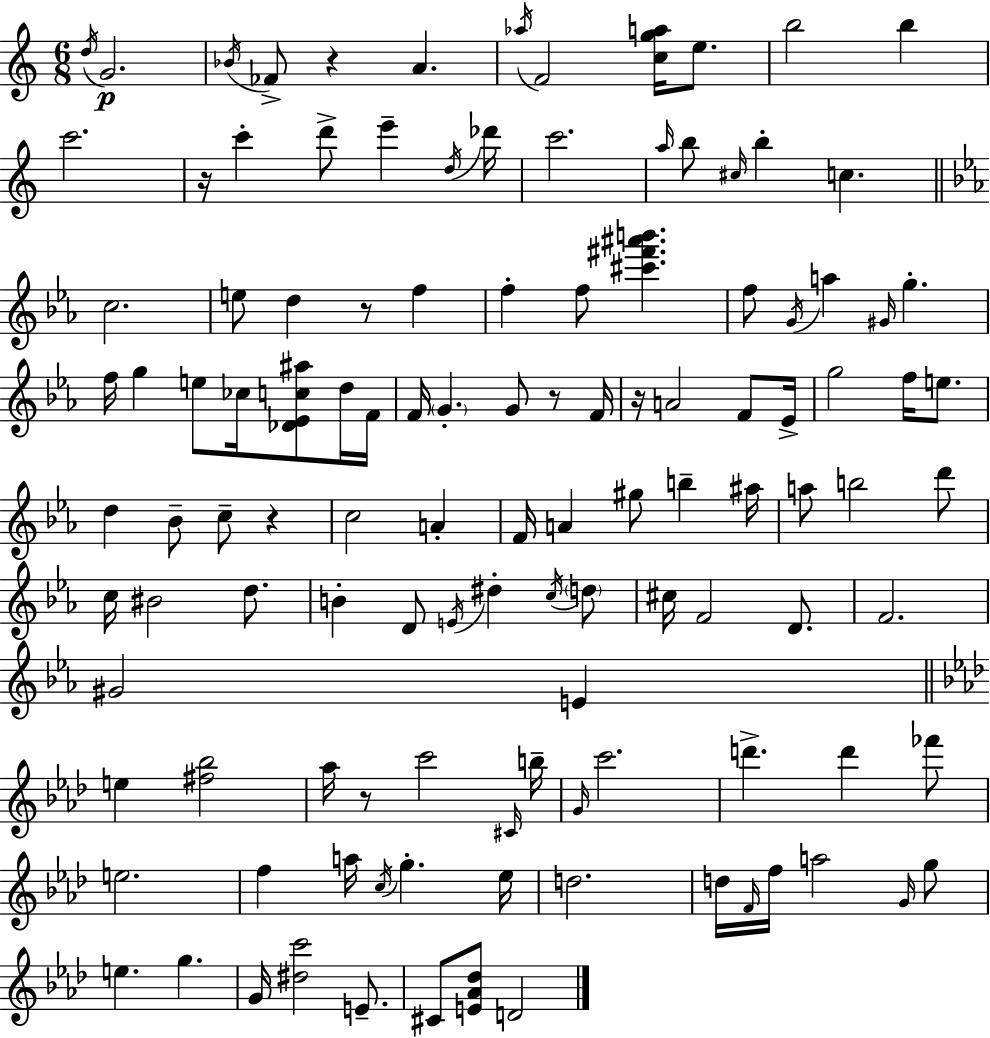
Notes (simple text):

{D5/s} G4/h. {Bb4/s} Fb4/e R/q A4/q. {Ab5/s} F4/h [C5,G5,A5]/s E5/e. B5/h B5/q C6/h. R/s C6/q D6/e E6/q {D5/s} Db6/s C6/h. {A5/s} B5/e {C#5/s} B5/q C5/q. C5/h. E5/e D5/q R/e F5/q F5/q F5/e [C#6,F#6,A#6,B6]/q. F5/e {G4/s} A5/q {G#4/s} G5/q. F5/s G5/q E5/e Cb5/s [Db4,Eb4,C5,A#5]/e D5/s F4/s F4/s G4/q. G4/e R/e F4/s R/s A4/h F4/e Eb4/s G5/h F5/s E5/e. D5/q Bb4/e C5/e R/q C5/h A4/q F4/s A4/q G#5/e B5/q A#5/s A5/e B5/h D6/e C5/s B#4/h D5/e. B4/q D4/e {E4/s} D#5/q {C5/s} D5/e C#5/s F4/h D4/e. F4/h. G#4/h E4/q E5/q [F#5,Bb5]/h Ab5/s R/e C6/h {C#4/s} B5/s {G4/s} C6/h. D6/q. D6/q Fb6/e E5/h. F5/q A5/s {C5/s} G5/q. Eb5/s D5/h. D5/s {F4/s} F5/s A5/h {G4/s} G5/e E5/q. G5/q. G4/s [D#5,C6]/h E4/e. C#4/e [E4,Ab4,Db5]/e D4/h